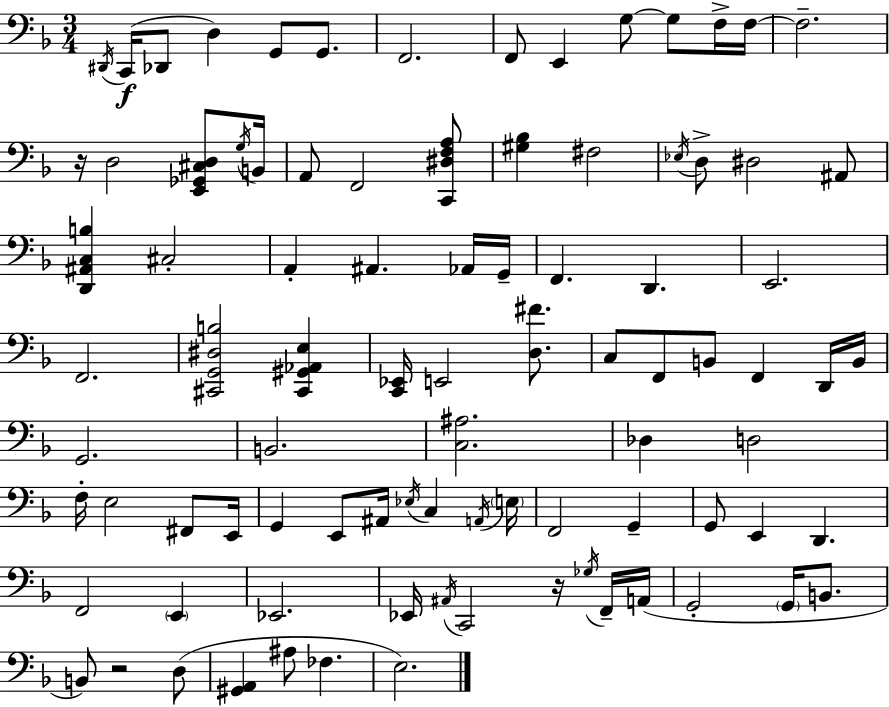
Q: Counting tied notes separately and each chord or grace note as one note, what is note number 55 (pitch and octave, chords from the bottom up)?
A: E3